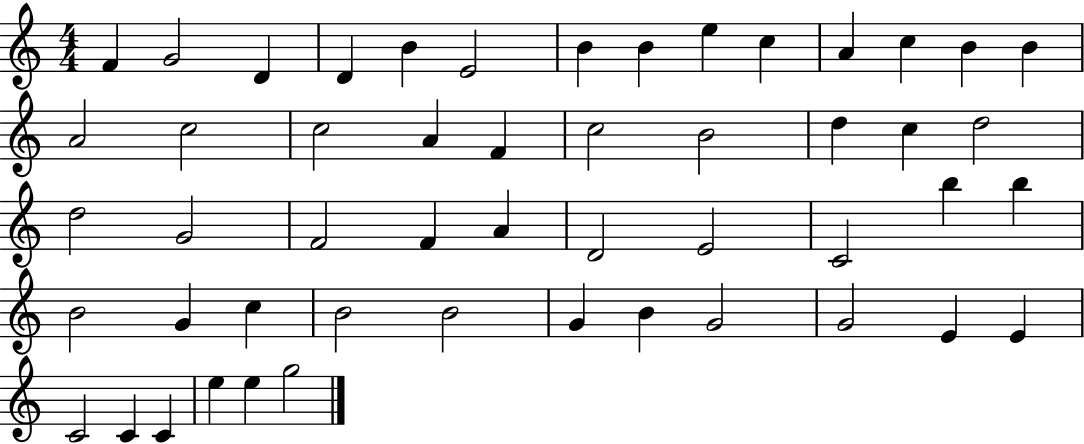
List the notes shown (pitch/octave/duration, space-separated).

F4/q G4/h D4/q D4/q B4/q E4/h B4/q B4/q E5/q C5/q A4/q C5/q B4/q B4/q A4/h C5/h C5/h A4/q F4/q C5/h B4/h D5/q C5/q D5/h D5/h G4/h F4/h F4/q A4/q D4/h E4/h C4/h B5/q B5/q B4/h G4/q C5/q B4/h B4/h G4/q B4/q G4/h G4/h E4/q E4/q C4/h C4/q C4/q E5/q E5/q G5/h